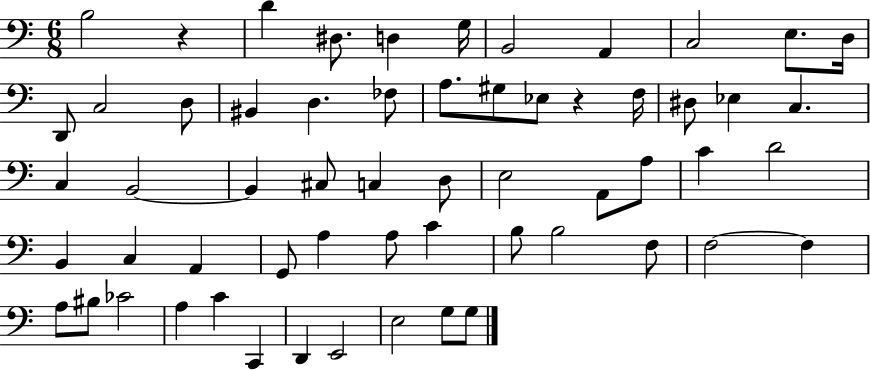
B3/h R/q D4/q D#3/e. D3/q G3/s B2/h A2/q C3/h E3/e. D3/s D2/e C3/h D3/e B#2/q D3/q. Fb3/e A3/e. G#3/e Eb3/e R/q F3/s D#3/e Eb3/q C3/q. C3/q B2/h B2/q C#3/e C3/q D3/e E3/h A2/e A3/e C4/q D4/h B2/q C3/q A2/q G2/e A3/q A3/e C4/q B3/e B3/h F3/e F3/h F3/q A3/e B#3/e Cb4/h A3/q C4/q C2/q D2/q E2/h E3/h G3/e G3/e